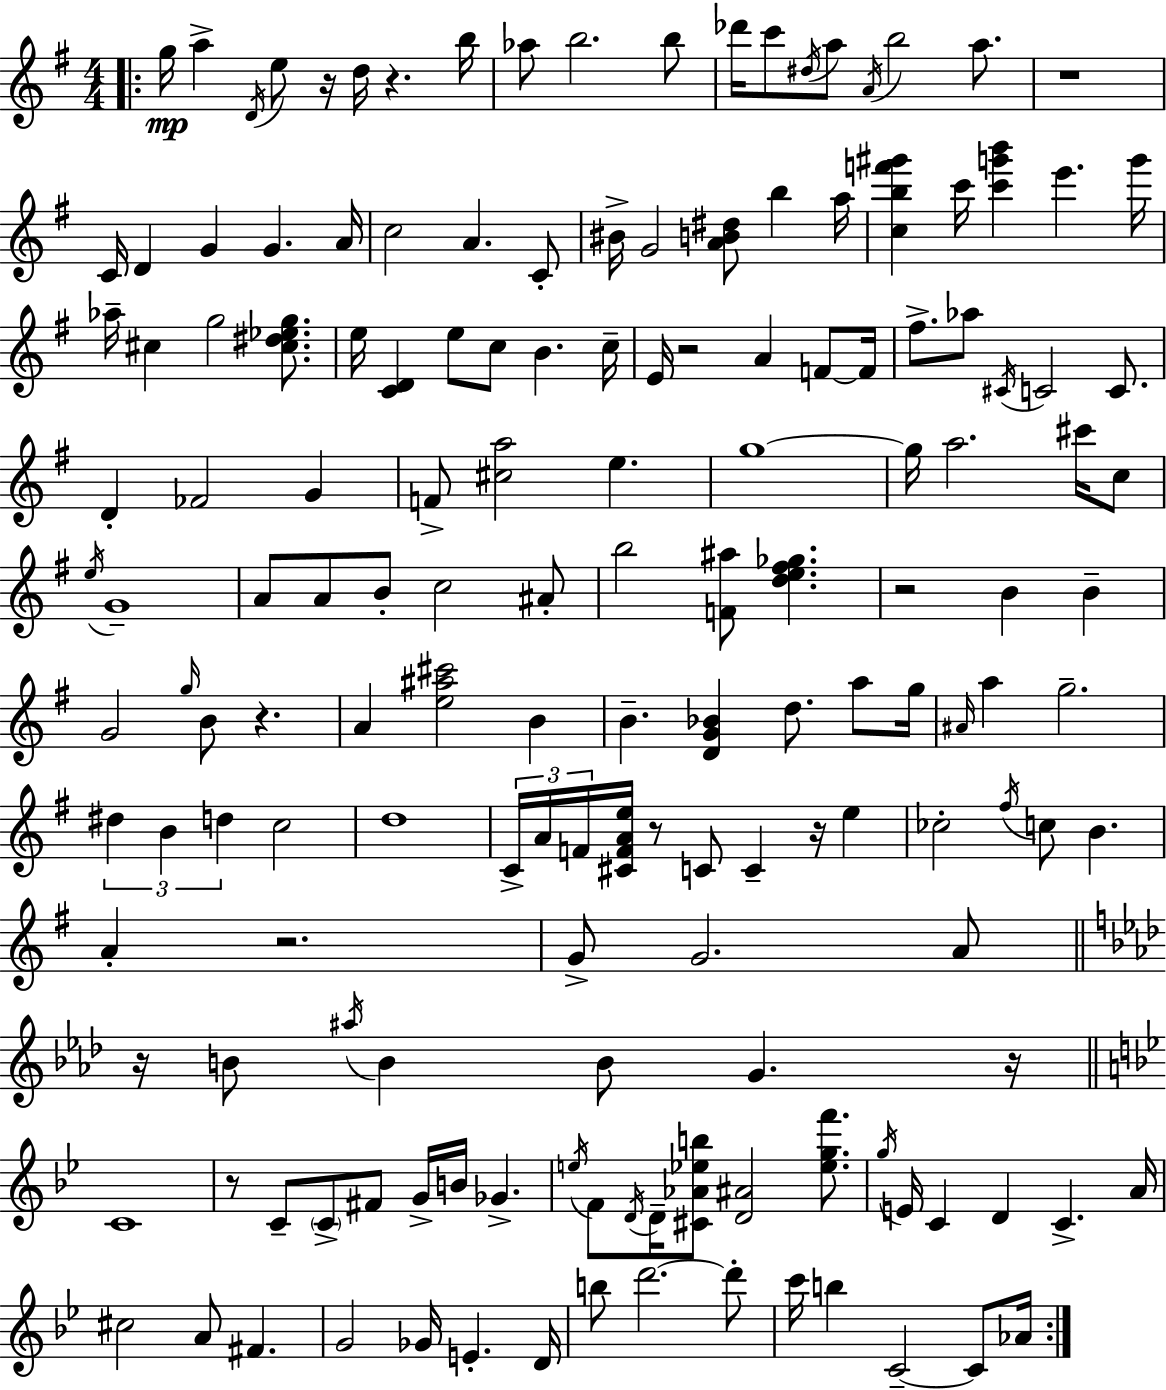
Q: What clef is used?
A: treble